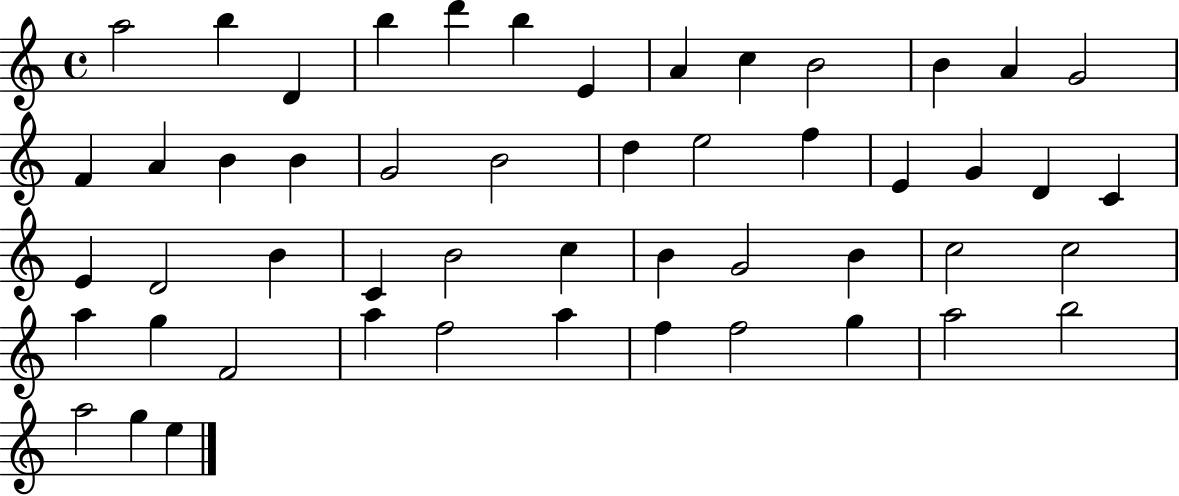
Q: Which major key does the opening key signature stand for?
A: C major